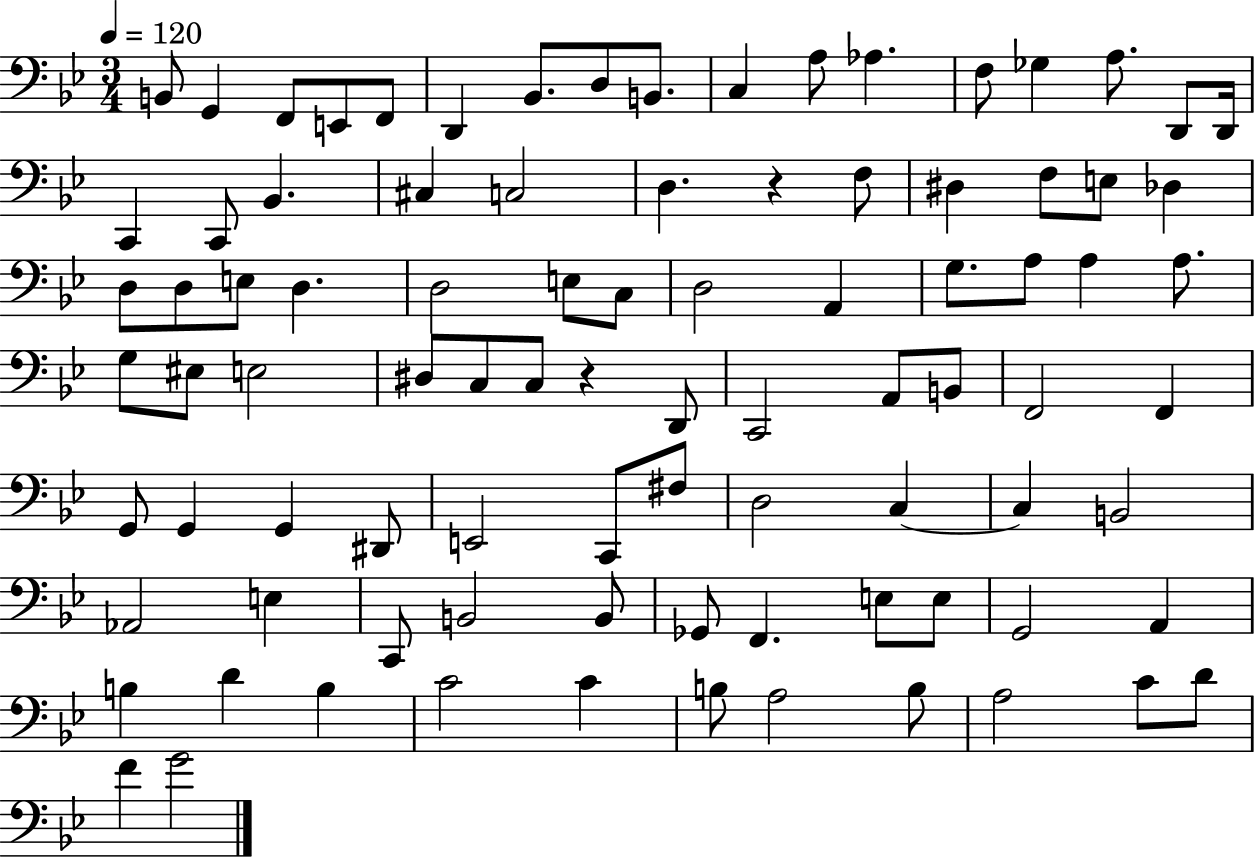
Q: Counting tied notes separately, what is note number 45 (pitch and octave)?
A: D#3